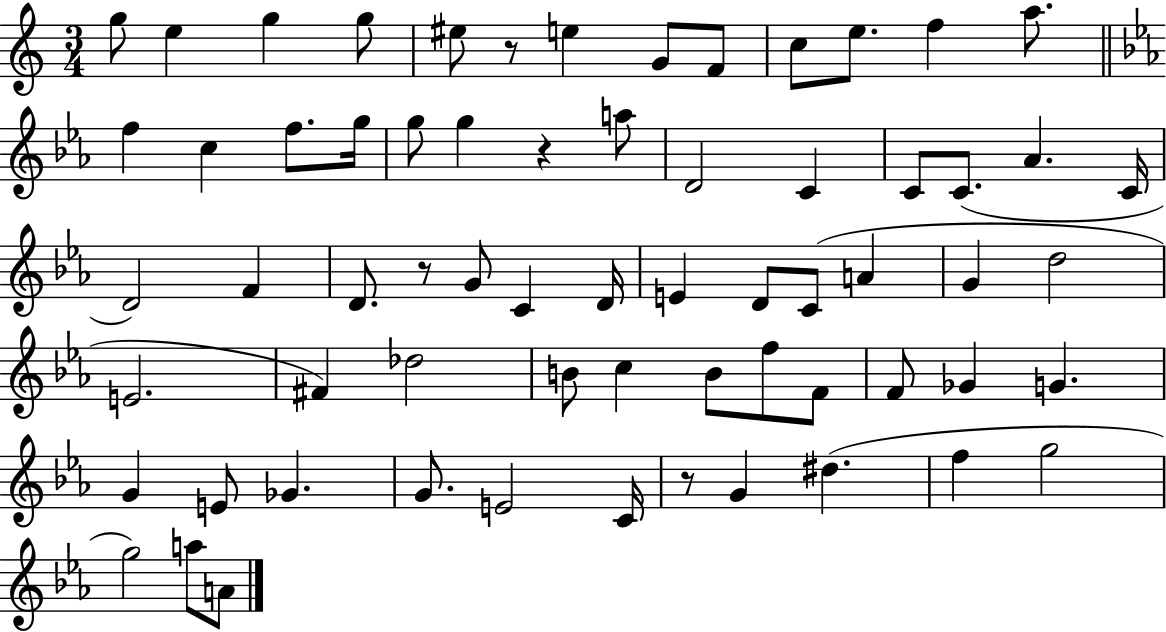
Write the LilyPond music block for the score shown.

{
  \clef treble
  \numericTimeSignature
  \time 3/4
  \key c \major
  g''8 e''4 g''4 g''8 | eis''8 r8 e''4 g'8 f'8 | c''8 e''8. f''4 a''8. | \bar "||" \break \key ees \major f''4 c''4 f''8. g''16 | g''8 g''4 r4 a''8 | d'2 c'4 | c'8 c'8.( aes'4. c'16 | \break d'2) f'4 | d'8. r8 g'8 c'4 d'16 | e'4 d'8 c'8( a'4 | g'4 d''2 | \break e'2. | fis'4) des''2 | b'8 c''4 b'8 f''8 f'8 | f'8 ges'4 g'4. | \break g'4 e'8 ges'4. | g'8. e'2 c'16 | r8 g'4 dis''4.( | f''4 g''2 | \break g''2) a''8 a'8 | \bar "|."
}